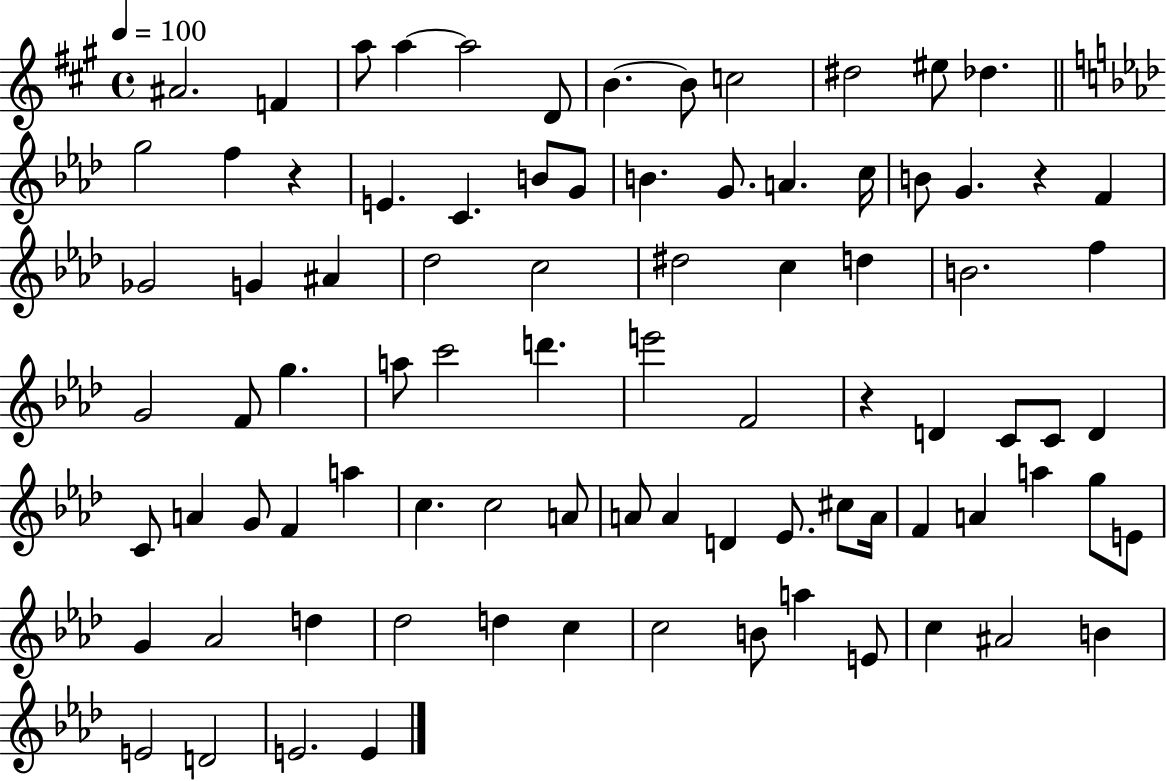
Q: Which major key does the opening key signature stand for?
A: A major